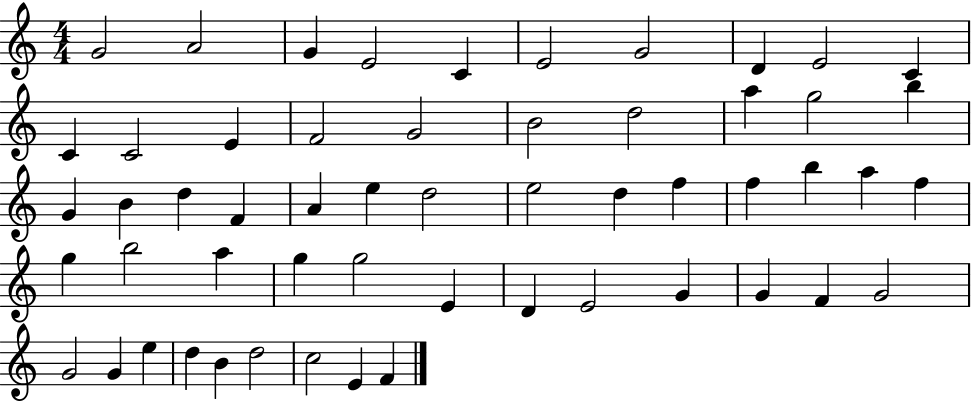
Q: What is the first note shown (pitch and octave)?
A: G4